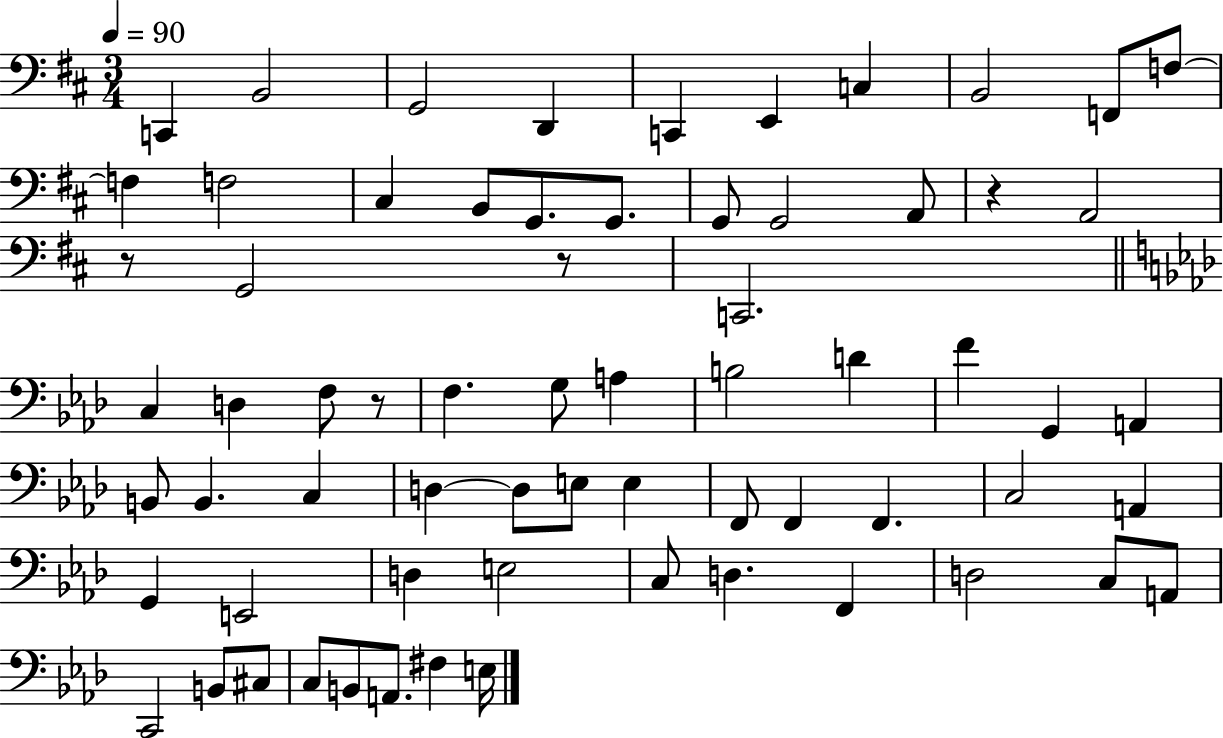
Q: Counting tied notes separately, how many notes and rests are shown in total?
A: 67